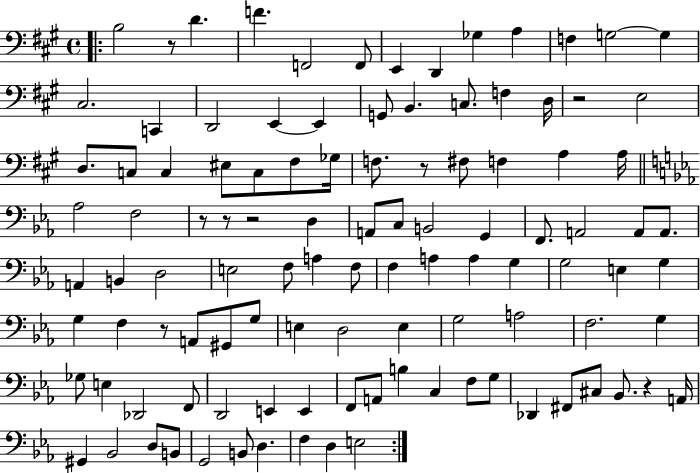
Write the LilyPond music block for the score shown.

{
  \clef bass
  \time 4/4
  \defaultTimeSignature
  \key a \major
  \repeat volta 2 { \bar ".|:" b2 r8 d'4. | f'4. f,2 f,8 | e,4 d,4 ges4 a4 | f4 g2~ g4 | \break cis2. c,4 | d,2 e,4~ e,4 | g,8 b,4. c8. f4 d16 | r2 e2 | \break d8. c8 c4 eis8 c8 fis8 ges16 | f8. r8 fis8 f4 a4 a16 | \bar "||" \break \key c \minor aes2 f2 | r8 r8 r2 d4 | a,8 c8 b,2 g,4 | f,8. a,2 a,8 a,8. | \break a,4 b,4 d2 | e2 f8 a4 f8 | f4 a4 a4 g4 | g2 e4 g4 | \break g4 f4 r8 a,8 gis,8 g8 | e4 d2 e4 | g2 a2 | f2. g4 | \break ges8 e4 des,2 f,8 | d,2 e,4 e,4 | f,8 a,8 b4 c4 f8 g8 | des,4 fis,8 cis8 bes,8. r4 a,16 | \break gis,4 bes,2 d8 b,8 | g,2 b,8 d4. | f4 d4 e2 | }
}